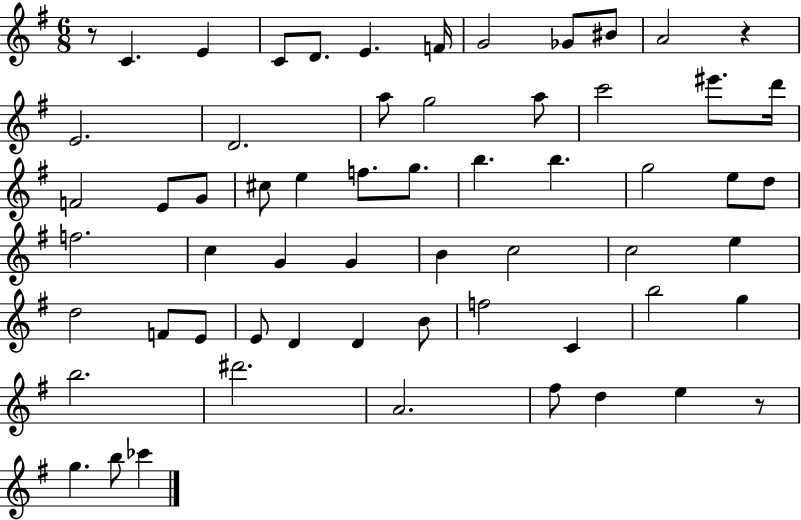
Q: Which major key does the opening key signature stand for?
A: G major